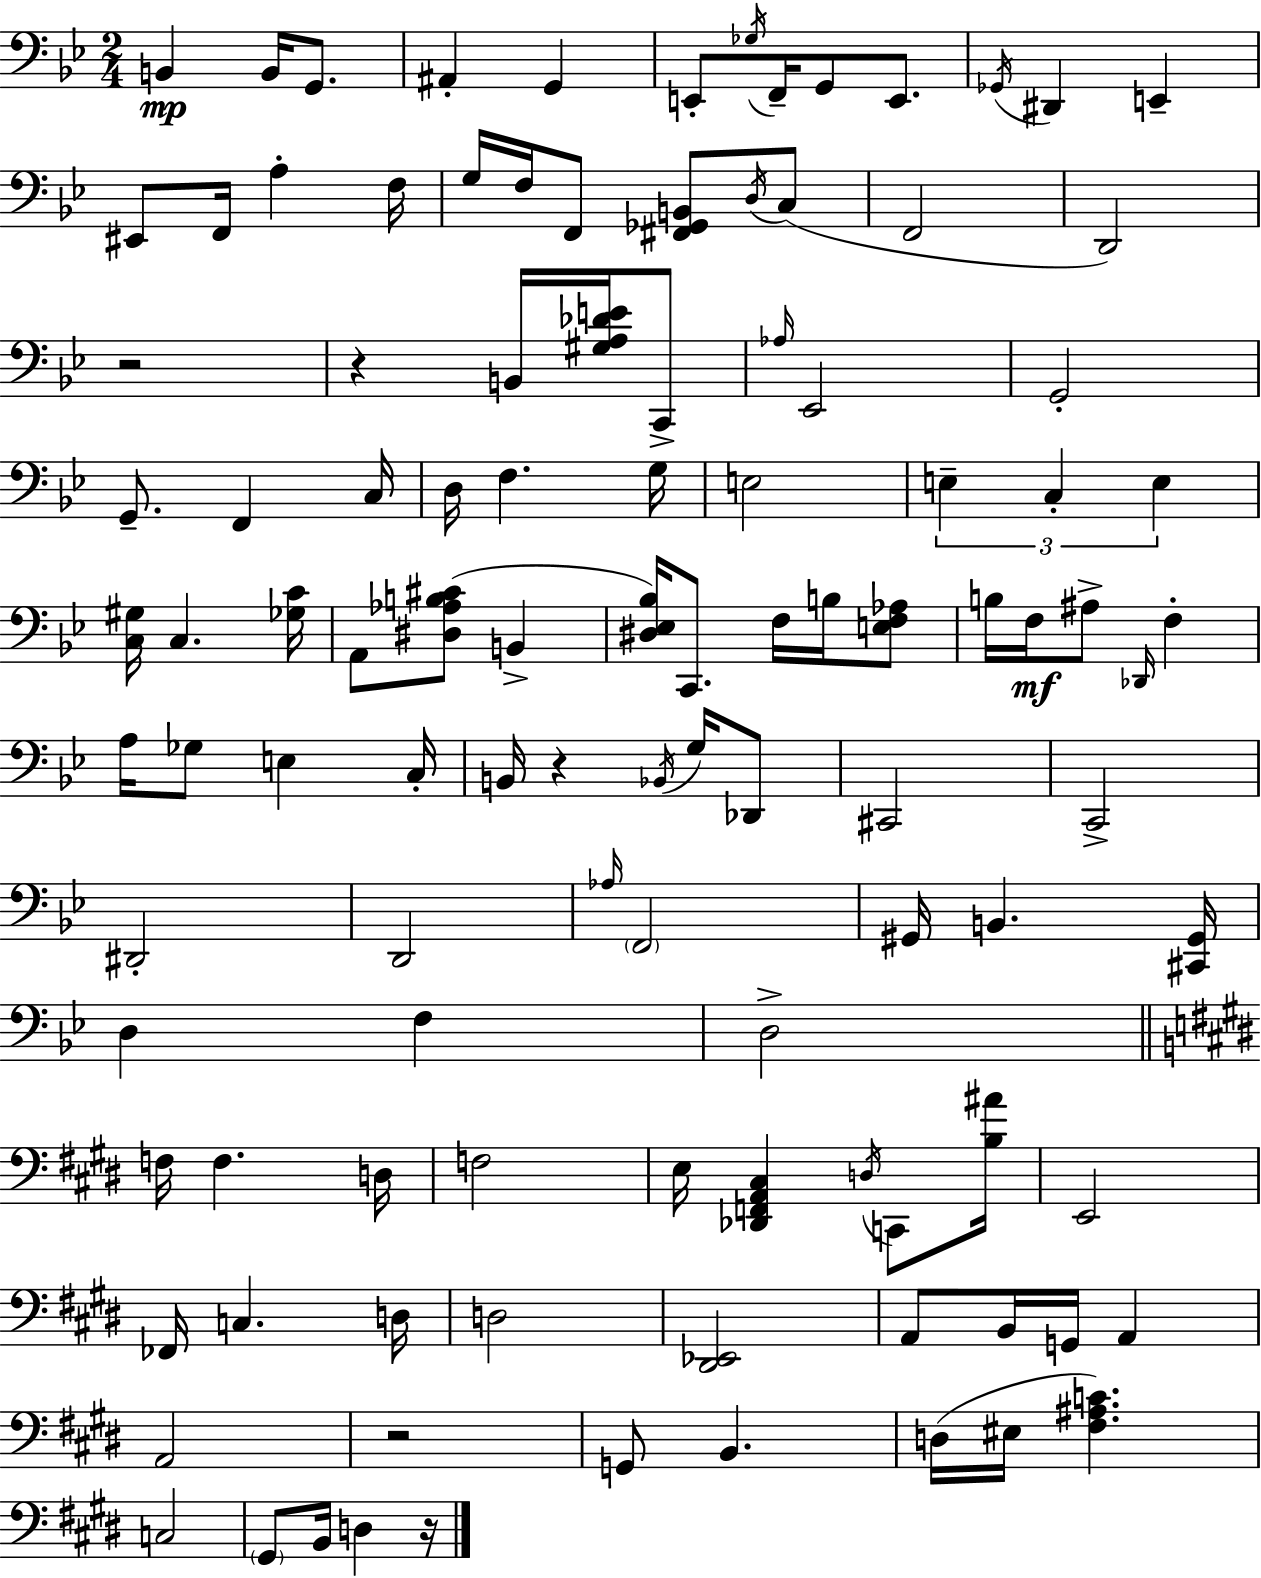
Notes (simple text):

B2/q B2/s G2/e. A#2/q G2/q E2/e {Gb3/s} F2/s G2/e E2/e. {Gb2/s} D#2/q E2/q E#2/e F2/s A3/q F3/s G3/s F3/s F2/e [F#2,Gb2,B2]/e {D3/s} C3/e F2/h D2/h R/h R/q B2/s [G#3,A3,Db4,E4]/s C2/e {Ab3/s} Eb2/h G2/h G2/e. F2/q C3/s D3/s F3/q. G3/s E3/h 3(E3/q C3/q E3/q) [C3,G#3]/s C3/q. [Gb3,C4]/s A2/e [D#3,Ab3,B3,C#4]/e B2/q [D#3,Eb3,Bb3]/s C2/e. F3/s B3/s [E3,F3,Ab3]/e B3/s F3/s A#3/e {Db2/s} F3/q A3/s Gb3/e E3/q C3/s B2/s R/q {Bb2/s} G3/s Db2/e C#2/h C2/h D#2/h D2/h {Ab3/s} F2/h G#2/s B2/q. [C#2,G#2]/s D3/q F3/q D3/h F3/s F3/q. D3/s F3/h E3/s [Db2,F2,A2,C#3]/q {D3/s} C2/e [B3,A#4]/s E2/h Fb2/s C3/q. D3/s D3/h [D#2,Eb2]/h A2/e B2/s G2/s A2/q A2/h R/h G2/e B2/q. D3/s E#3/s [F#3,A#3,C4]/q. C3/h G#2/e B2/s D3/q R/s